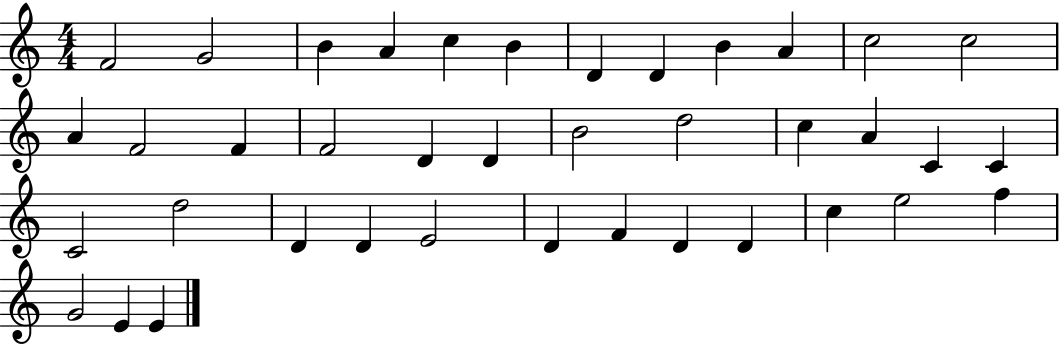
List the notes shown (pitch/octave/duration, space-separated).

F4/h G4/h B4/q A4/q C5/q B4/q D4/q D4/q B4/q A4/q C5/h C5/h A4/q F4/h F4/q F4/h D4/q D4/q B4/h D5/h C5/q A4/q C4/q C4/q C4/h D5/h D4/q D4/q E4/h D4/q F4/q D4/q D4/q C5/q E5/h F5/q G4/h E4/q E4/q